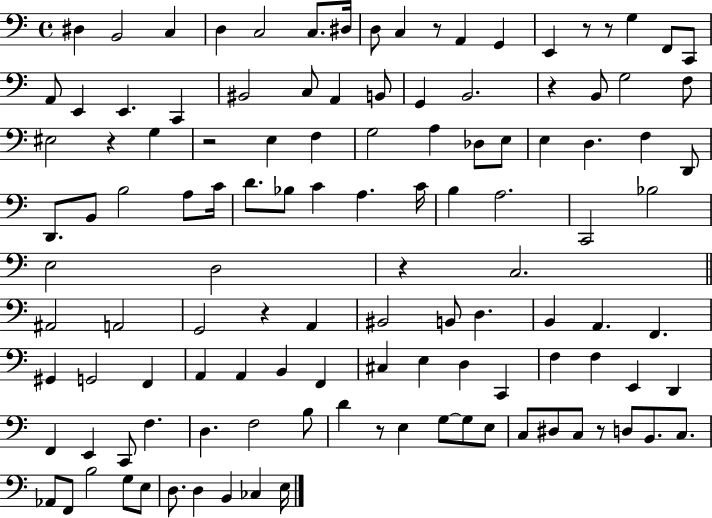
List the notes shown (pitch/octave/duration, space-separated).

D#3/q B2/h C3/q D3/q C3/h C3/e. D#3/s D3/e C3/q R/e A2/q G2/q E2/q R/e R/e G3/q F2/e C2/e A2/e E2/q E2/q. C2/q B#2/h C3/e A2/q B2/e G2/q B2/h. R/q B2/e G3/h F3/e E#3/h R/q G3/q R/h E3/q F3/q G3/h A3/q Db3/e E3/e E3/q D3/q. F3/q D2/e D2/e. B2/e B3/h A3/e C4/s D4/e. Bb3/e C4/q A3/q. C4/s B3/q A3/h. C2/h Bb3/h E3/h D3/h R/q C3/h. A#2/h A2/h G2/h R/q A2/q B#2/h B2/e D3/q. B2/q A2/q. F2/q. G#2/q G2/h F2/q A2/q A2/q B2/q F2/q C#3/q E3/q D3/q C2/q F3/q F3/q E2/q D2/q F2/q E2/q C2/e F3/q. D3/q. F3/h B3/e D4/q R/e E3/q G3/e G3/e E3/e C3/e D#3/e C3/e R/e D3/e B2/e. C3/e. Ab2/e F2/e B3/h G3/e E3/e D3/e. D3/q B2/q Cb3/q E3/s